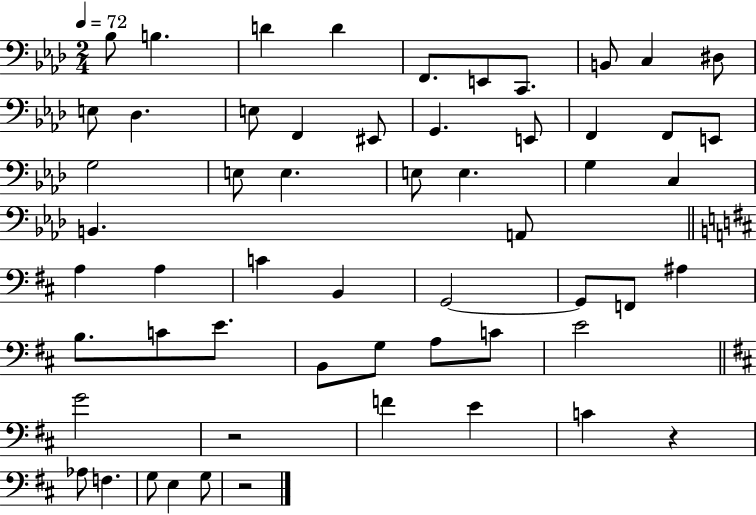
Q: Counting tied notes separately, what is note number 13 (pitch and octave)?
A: E3